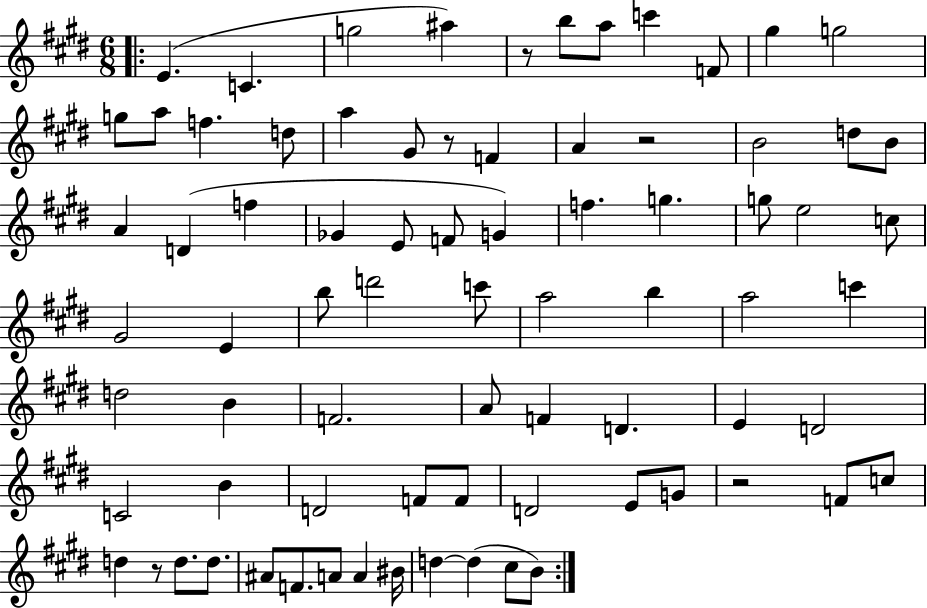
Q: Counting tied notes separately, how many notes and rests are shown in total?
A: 77